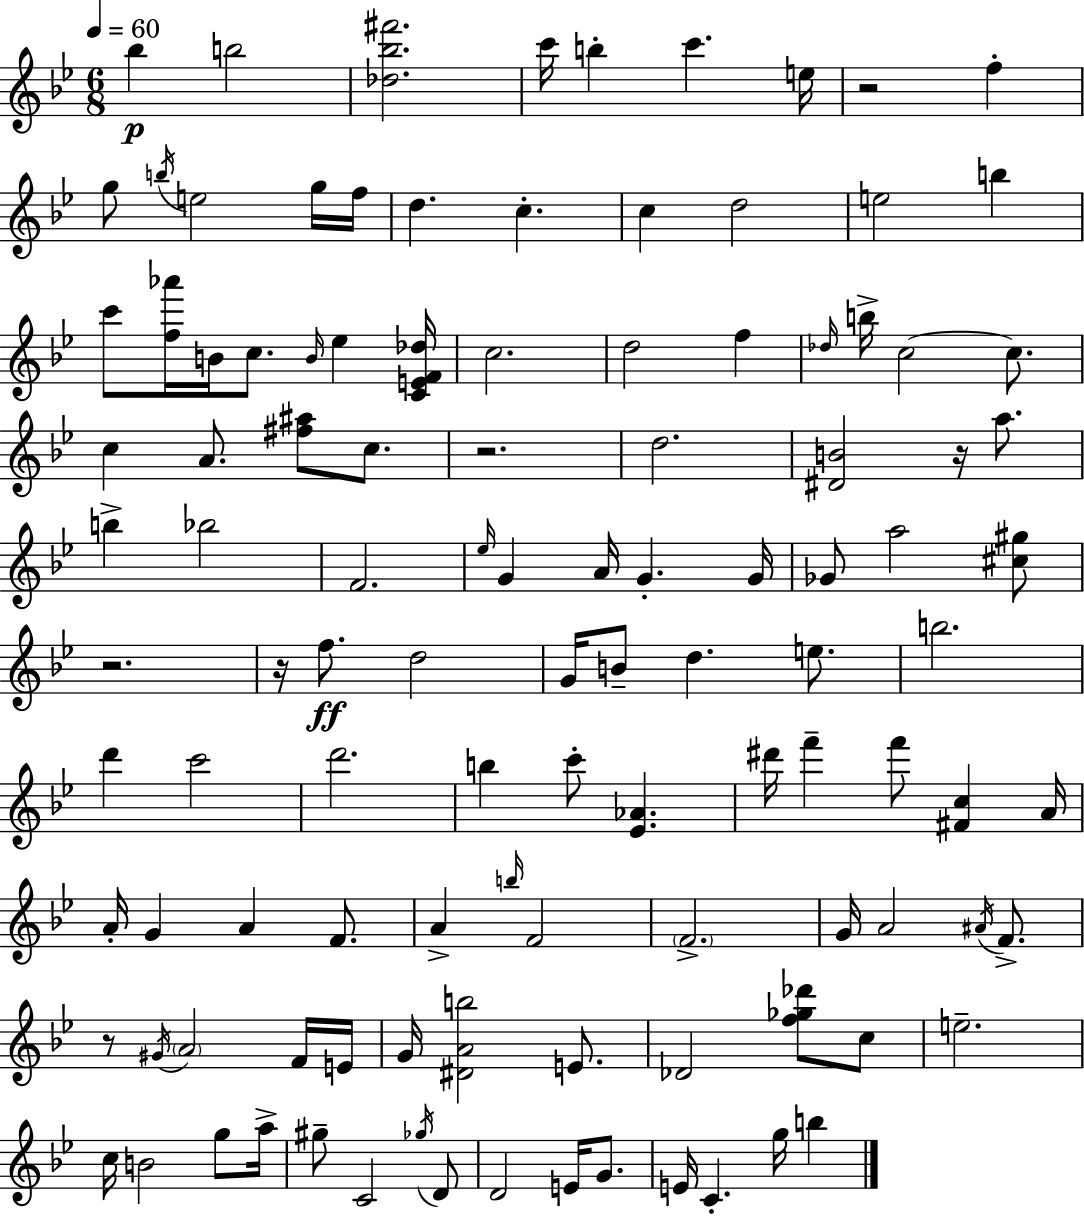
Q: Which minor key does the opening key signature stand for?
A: G minor